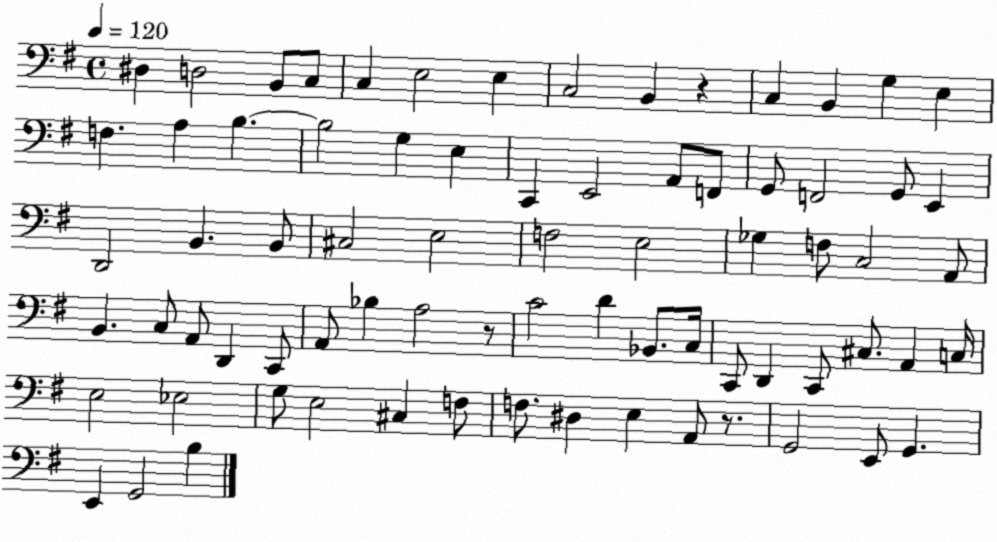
X:1
T:
M:C
L:1/8
Q:1/4=120
K:G clef=bass
^D,2 =D,4 B,, C, | C,2 E,4 E,2 | C,4 B,,2 z2 | C,2 B,,2 G,2 E,2 |
=F,3 A,2 B,3- | B,4 G,2 E,2 | C,,2 E,,4 A,, =F,, | G,, =F,,4 G,, E,,2 |
D,,4 B,,3 B,, | ^C,4 E,4 | =F,4 E,4 | _G,2 =F, C,4 A,, |
B,,3 C, A,, D,,2 C,, | A,, _B,2 A,4 z | C4 D2 _B,,3/2 C,/2 | C,, D,,2 C,, ^C,3/2 A,,2 =C,/2 |
E,4 _E,4 | G, E,4 ^C,2 =F, | =F,3/2 ^D,2 E,2 A,, z3/2 | G,,4 E,, G,,3 |
E,,2 G,,4 B,2 |]